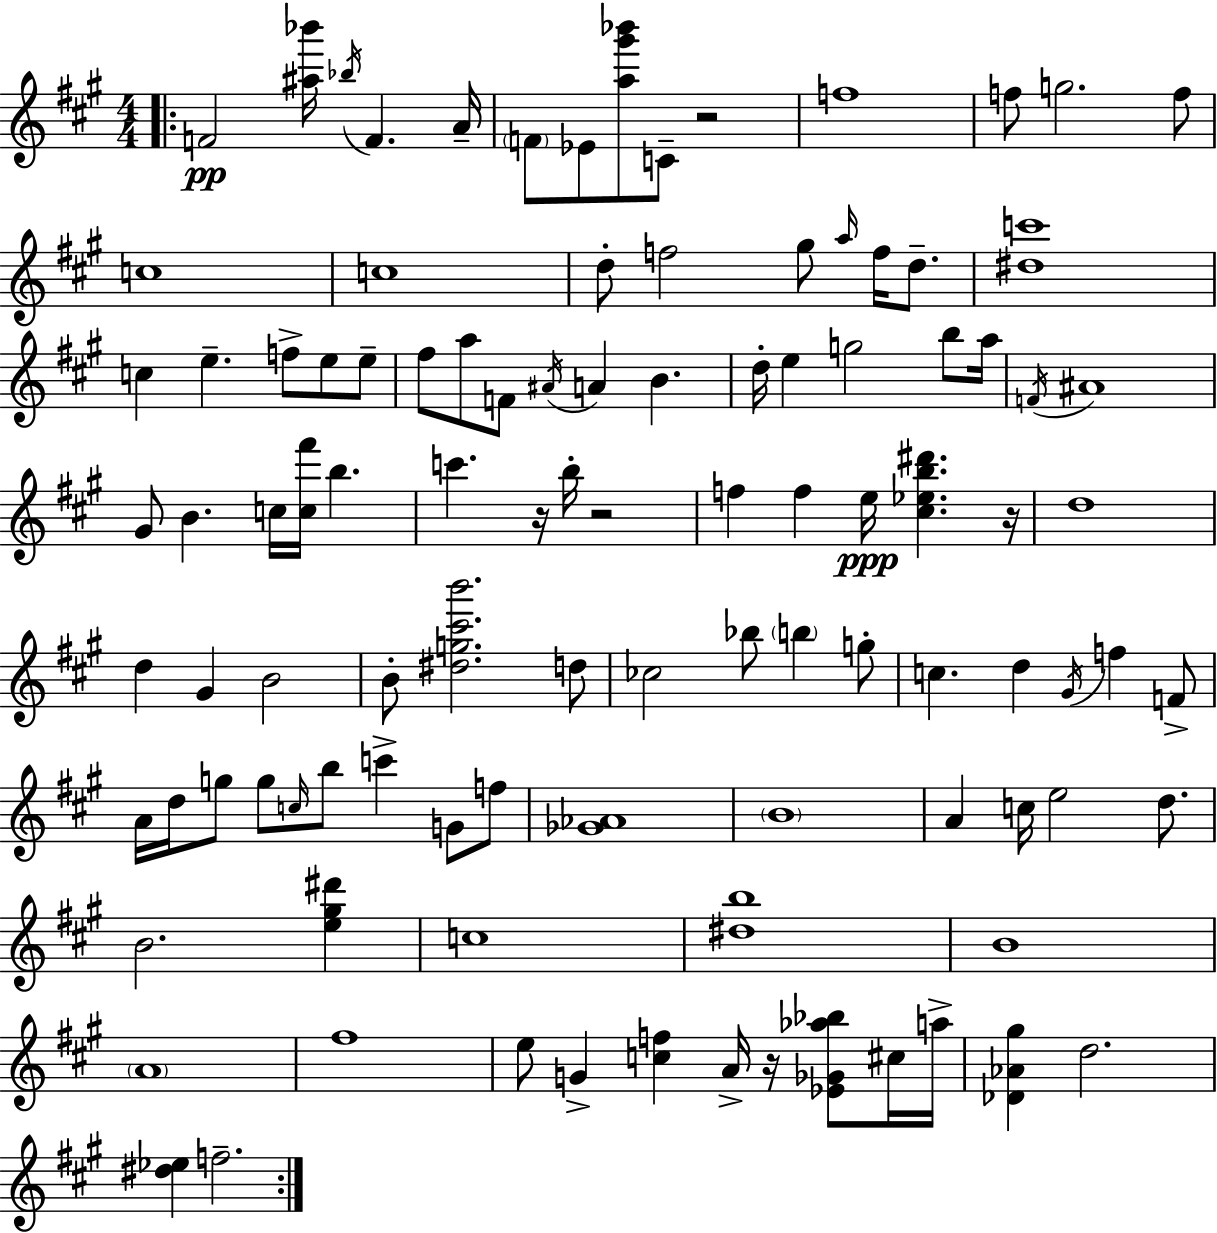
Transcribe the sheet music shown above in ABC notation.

X:1
T:
M:4/4
L:1/8
K:A
|: !pp!=F4 [^a_b']/2 {/_b/2} =F3 !tenuto!=A/2 | =F _E [ag'_b'] !tenuto!=C z4 | =f8 | =f =g6 =f |
=c8 | =c8 | .d =f4 g {a/2} =f/2 !tenuto!d3/2 | [^d=c']8 |
=c2 !tenuto!e3 !accent!=f e !tenuto!e | f a =F {/^A/2} =A2 B3 | .d/2 e2 =g4 b a/2 | {/=F/2} ^A8 |
G B3 =c/2 [=cf']/2 b3 | =c'3 z/2 .b/2 z4 | =f2 =f2 !ppp!e/2 [c_eb^d']3 z/2 | d8 |
d2 G2 B4 | .B [^d=gc'b']6 =d | _c4 _b =b2 .=g | =c3 d2 {/G/2} =f2 !accent!=F |
A/2 d/2 =g =g {=c/2} b !accent!=c'2 =G =f | [_G_A]8 | B8 | A2 =c/2 e4 d3/2 |
B6 [eg^d']2 | =c8 | [^db]8 | B8 |
A8 | f8 | e !accent!=G2 [=c=f]2 !accent!A/2 z/2 [_E_G_a_b] ^c/2 !accent!=a/2 | [_D_Ag]2 =d6 |
[^d_e]2 !tenuto!=f6 :|